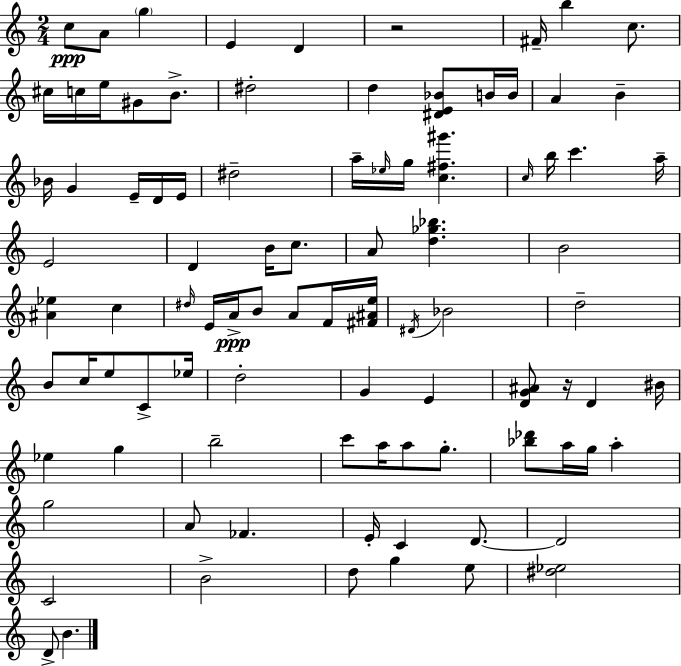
{
  \clef treble
  \numericTimeSignature
  \time 2/4
  \key c \major
  c''8\ppp a'8 \parenthesize g''4 | e'4 d'4 | r2 | fis'16-- b''4 c''8. | \break cis''16 c''16 e''16 gis'8 b'8.-> | dis''2-. | d''4 <dis' e' bes'>8 b'16 b'16 | a'4 b'4-- | \break bes'16 g'4 e'16-- d'16 e'16 | dis''2-- | a''16-- \grace { ees''16 } g''16 <c'' fis'' gis'''>4. | \grace { c''16 } b''16 c'''4. a''16-- | \break e'2 | d'4 b'16 c''8. | a'8 <d'' ges'' bes''>4. | b'2 | \break <ais' ees''>4 c''4 | \grace { dis''16 } e'16 a'16->\ppp b'8 a'8 f'16 <fis' ais' e''>16 | \acciaccatura { dis'16 } bes'2 | d''2-- | \break b'8 c''16 e''8 c'8-> ees''16 | d''2-. | g'4 e'4 | <d' g' ais'>8 r16 d'4 bis'16 | \break ees''4 g''4 | b''2-- | c'''8 a''16 a''8 g''8.-. | <bes'' des'''>8 a''16 g''16 a''4-. | \break g''2 | a'8 fes'4. | e'16-. c'4 d'8.~ | d'2 | \break c'2 | b'2-> | d''8 g''4 e''8 | <dis'' ees''>2 | \break d'8-> b'4. | \bar "|."
}